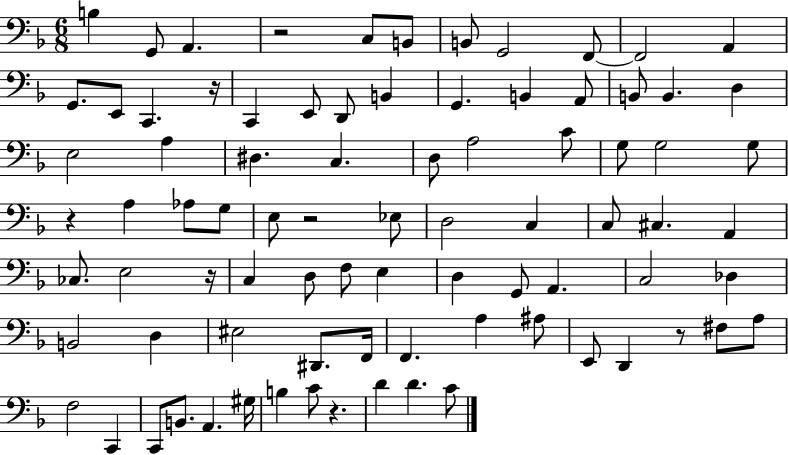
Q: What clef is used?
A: bass